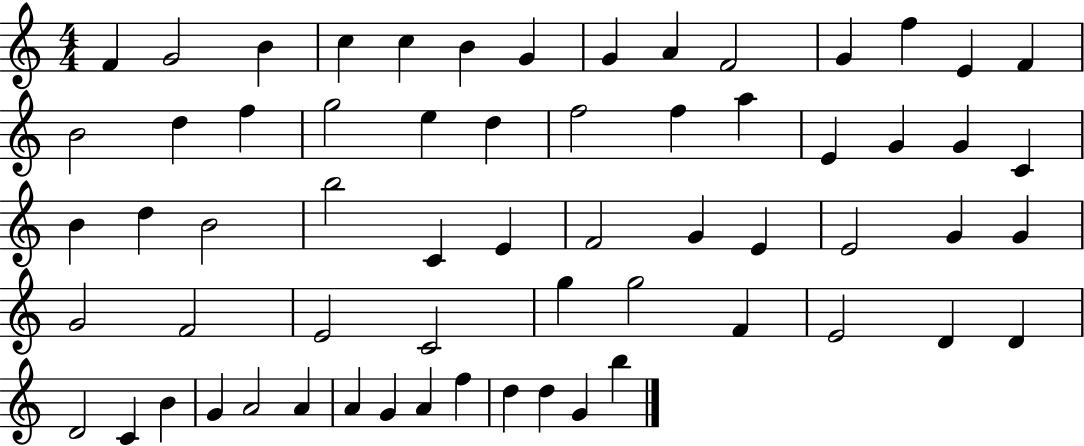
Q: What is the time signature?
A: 4/4